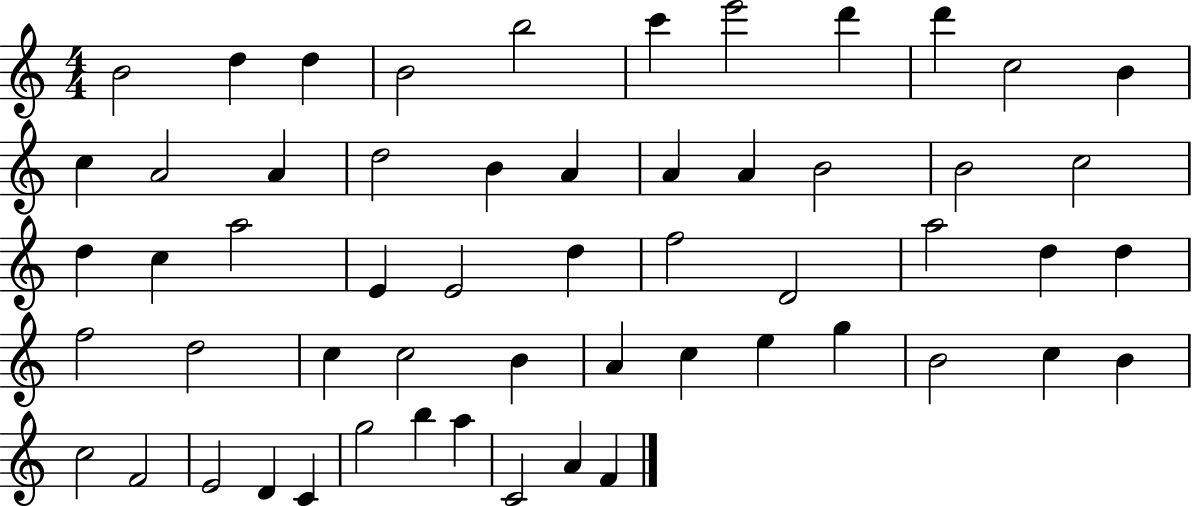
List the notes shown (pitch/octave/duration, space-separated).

B4/h D5/q D5/q B4/h B5/h C6/q E6/h D6/q D6/q C5/h B4/q C5/q A4/h A4/q D5/h B4/q A4/q A4/q A4/q B4/h B4/h C5/h D5/q C5/q A5/h E4/q E4/h D5/q F5/h D4/h A5/h D5/q D5/q F5/h D5/h C5/q C5/h B4/q A4/q C5/q E5/q G5/q B4/h C5/q B4/q C5/h F4/h E4/h D4/q C4/q G5/h B5/q A5/q C4/h A4/q F4/q